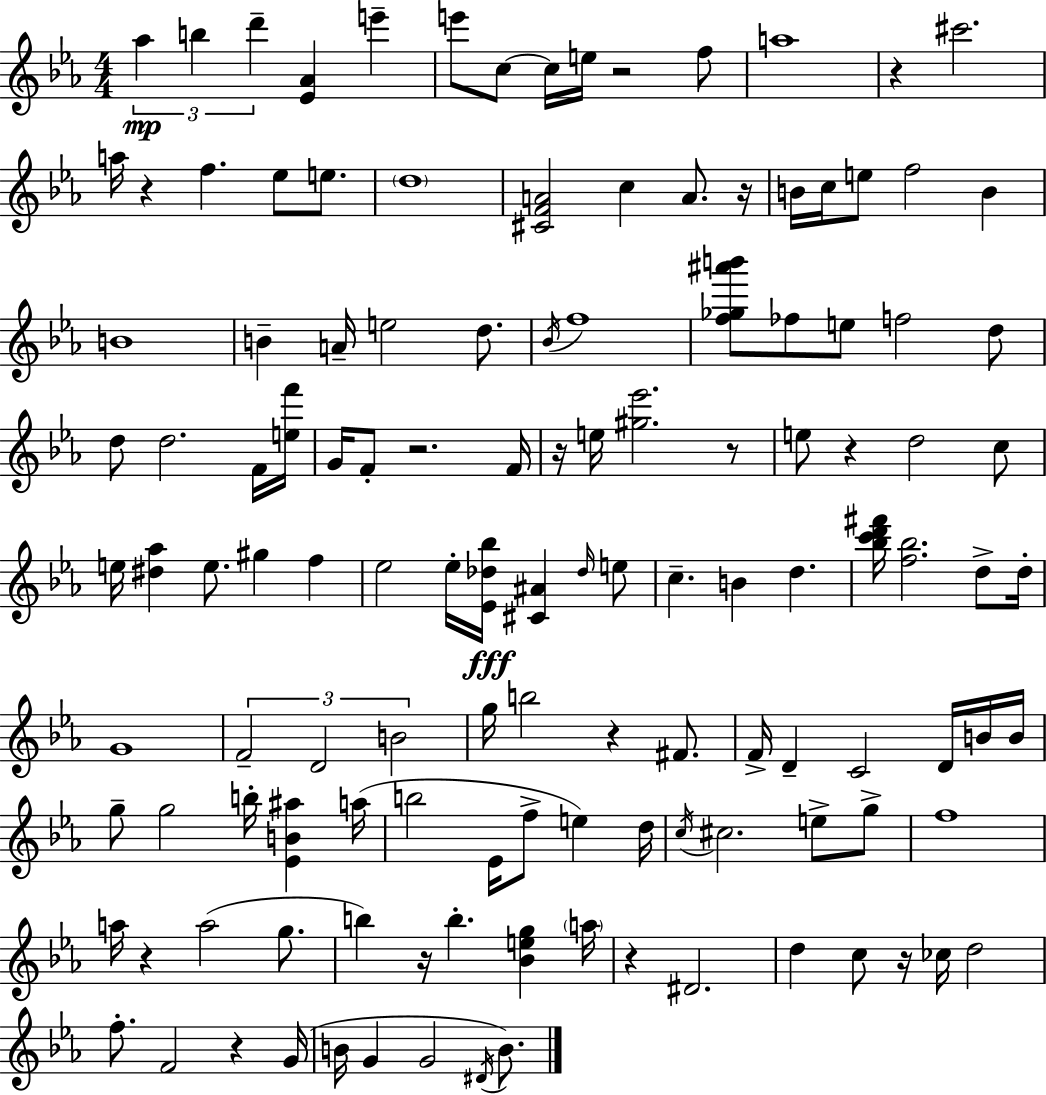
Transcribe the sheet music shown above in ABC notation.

X:1
T:
M:4/4
L:1/8
K:Cm
(3!mp!a2 =b2 !tenuto!d'2 [EA]2 !tenuto!=e'2 | =e' c- c/2 =e/2 z4 f | =a8 | z2 ^c'6 |
=a/2 z2 f3 e =e3/2 | d8 | [^CF=A]4 =c2 =A3/2 z/2 | =B/2 c/2 =e f4 =B2 |
=B8 | !tenuto!=B2 !tenuto!=A/2 =e4 d3/2 | {/B/2} f8 | [f_g^a'=b'] _f =e =f4 d |
d d6 F/2 [=ef']/2 | G/2 .F z6 F/2 | z/2 =e/2 [^g_e']6 z | =e z2 d4 c |
=e/2 [^da]2 =e3/2 ^g2 f2 | e4 .e/2 !fff![E_db]/2 [^C^A]2 {_d/2} =e | !tenuto!c3 =B2 d3 | [bc'd'^f']/2 [=fb]6 !accent!d .d/2 |
G8 | (3!tenuto!F4 D4 =B4 | g/2 =b4 z2 ^F3/2 | !accent!F/2 !tenuto!D2 C4 D/2 =B/2 =B/2 |
!tenuto!g g4 .=b/2 [E=B^a]2 (=a/2 | =b4 E/2 !accent!f =e2) d/2 | {/c/2} ^c6 !accent!=e !accent!g | f8 |
=a/2 z2 (=a4 g3/2 | =b2) z/2 .=b3 [_B=eg]2 =a/2 | z2 ^D6 | d2 c z/2 _c/2 d4 |
.f3/2 F4 z2 (G/2 | =B/2 G2 G4 {/^D/2} =B3/2) |]